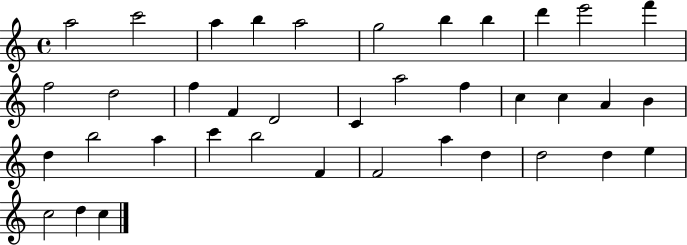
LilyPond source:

{
  \clef treble
  \time 4/4
  \defaultTimeSignature
  \key c \major
  a''2 c'''2 | a''4 b''4 a''2 | g''2 b''4 b''4 | d'''4 e'''2 f'''4 | \break f''2 d''2 | f''4 f'4 d'2 | c'4 a''2 f''4 | c''4 c''4 a'4 b'4 | \break d''4 b''2 a''4 | c'''4 b''2 f'4 | f'2 a''4 d''4 | d''2 d''4 e''4 | \break c''2 d''4 c''4 | \bar "|."
}